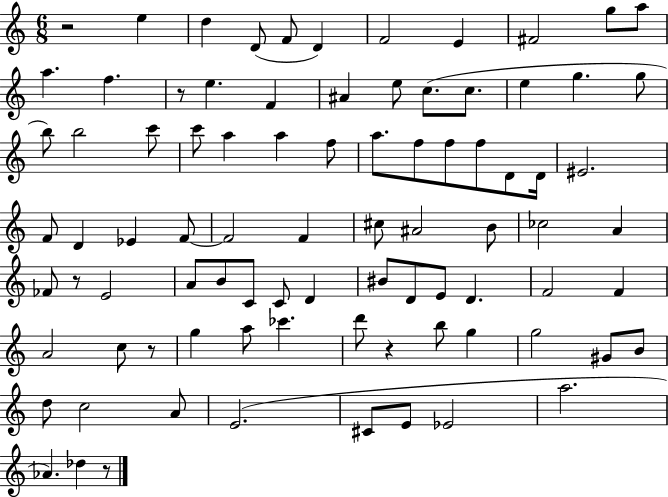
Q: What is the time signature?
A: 6/8